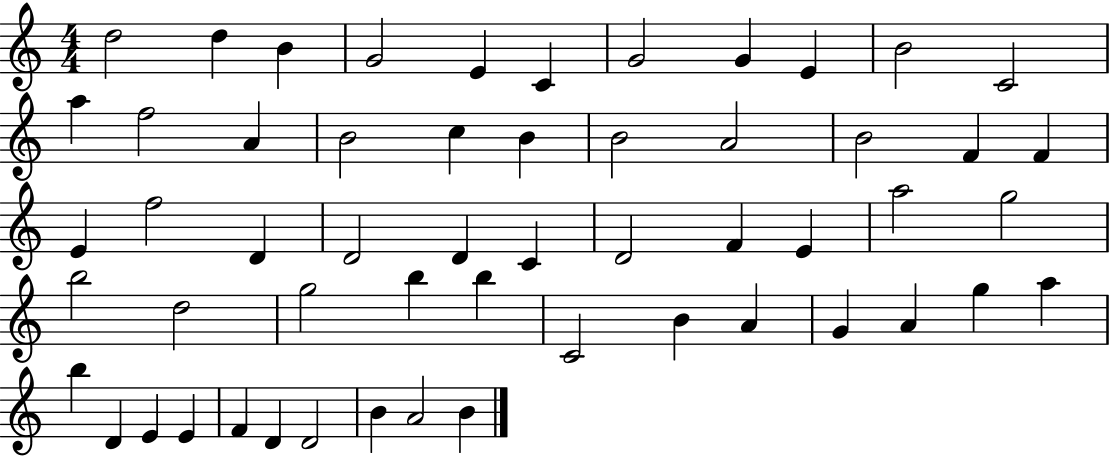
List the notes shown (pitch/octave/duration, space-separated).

D5/h D5/q B4/q G4/h E4/q C4/q G4/h G4/q E4/q B4/h C4/h A5/q F5/h A4/q B4/h C5/q B4/q B4/h A4/h B4/h F4/q F4/q E4/q F5/h D4/q D4/h D4/q C4/q D4/h F4/q E4/q A5/h G5/h B5/h D5/h G5/h B5/q B5/q C4/h B4/q A4/q G4/q A4/q G5/q A5/q B5/q D4/q E4/q E4/q F4/q D4/q D4/h B4/q A4/h B4/q